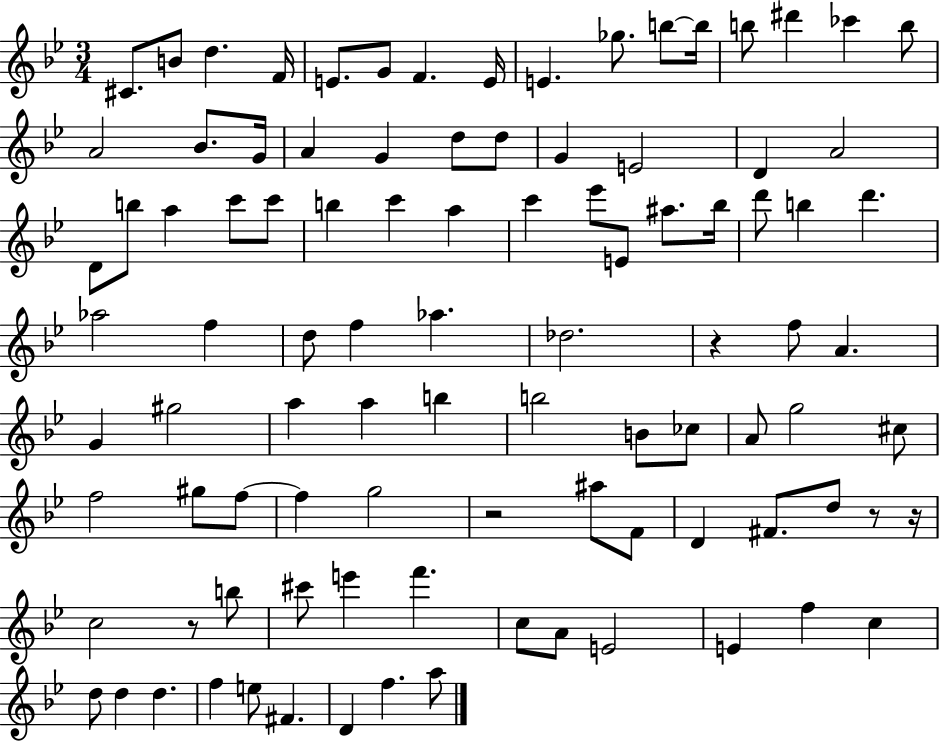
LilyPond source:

{
  \clef treble
  \numericTimeSignature
  \time 3/4
  \key bes \major
  cis'8. b'8 d''4. f'16 | e'8. g'8 f'4. e'16 | e'4. ges''8. b''8~ b''16 | b''8 dis'''4 ces'''4 b''8 | \break a'2 bes'8. g'16 | a'4 g'4 d''8 d''8 | g'4 e'2 | d'4 a'2 | \break d'8 b''8 a''4 c'''8 c'''8 | b''4 c'''4 a''4 | c'''4 ees'''8 e'8 ais''8. bes''16 | d'''8 b''4 d'''4. | \break aes''2 f''4 | d''8 f''4 aes''4. | des''2. | r4 f''8 a'4. | \break g'4 gis''2 | a''4 a''4 b''4 | b''2 b'8 ces''8 | a'8 g''2 cis''8 | \break f''2 gis''8 f''8~ | f''4 g''2 | r2 ais''8 f'8 | d'4 fis'8. d''8 r8 r16 | \break c''2 r8 b''8 | cis'''8 e'''4 f'''4. | c''8 a'8 e'2 | e'4 f''4 c''4 | \break d''8 d''4 d''4. | f''4 e''8 fis'4. | d'4 f''4. a''8 | \bar "|."
}